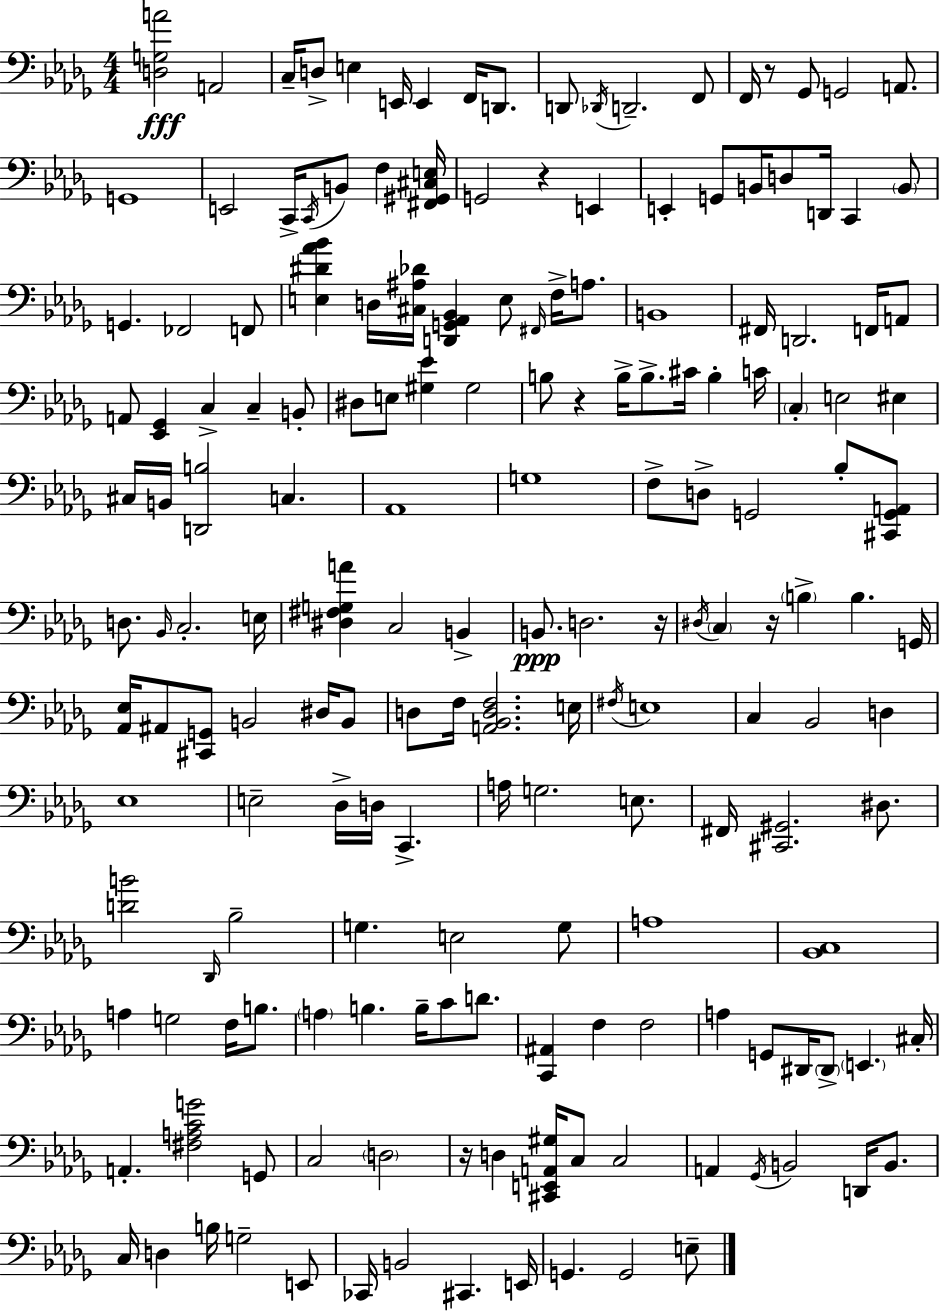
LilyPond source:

{
  \clef bass
  \numericTimeSignature
  \time 4/4
  \key bes \minor
  <d g a'>2\fff a,2 | c16-- d8-> e4 e,16 e,4 f,16 d,8. | d,8 \acciaccatura { des,16 } d,2.-- f,8 | f,16 r8 ges,8 g,2 a,8. | \break g,1 | e,2 c,16-> \acciaccatura { c,16 } b,8 f4 <fis, gis, cis e>16 | g,2 r4 e,4 | e,4-. g,8 b,16 d8 d,16 c,4 \parenthesize b,8 | \break g,4. fes,2 f,8 | <e dis' aes' bes'>4 d16 <cis ais des'>16 <d, g, aes, bes,>4 e8 \grace { fis,16 } f16-> a8. | b,1 | fis,16 d,2. f,16 a,8 | \break a,8 <ees, ges,>4 c4-> c4-- b,8-. | dis8 e8 <gis ees'>4 gis2 | b8 r4 b16-> b8.-> cis'16 b4-. c'16 | \parenthesize c4-. e2 eis4 | \break cis16 b,16 <d, b>2 c4. | aes,1 | g1 | f8-> d8-> g,2 bes8-. <cis, g, a,>8 | \break d8. \grace { bes,16 } c2.-. e16 | <dis fis g a'>4 c2 b,4-> | b,8.\ppp d2. r16 | \acciaccatura { dis16 } \parenthesize c4 r16 \parenthesize b4-> b4. g,16 | \break <aes, ees>16 ais,8 <cis, g,>8 b,2 dis16 b,8 | d8 f16 <a, bes, d f>2. e16 | \acciaccatura { fis16 } e1 | c4 bes,2 d4 | \break ees1 | e2-- des16-> d16 c,4.-> | a16 g2. e8. | fis,16 <cis, gis,>2. dis8. | \break <d' b'>2 \grace { des,16 } bes2-- | g4. e2 g8 | a1 | <bes, c>1 | \break a4 g2 f16 b8. | \parenthesize a4 b4. b16-- c'8 d'8. | <c, ais,>4 f4 f2 | a4 g,8 dis,16 \parenthesize dis,8-> \parenthesize e,4. cis16-. | \break a,4.-. <fis a c' g'>2 g,8 | c2 \parenthesize d2 | r16 d4 <cis, e, a, gis>16 c8 c2 | a,4 \acciaccatura { ges,16 } b,2 d,16 b,8. | \break c16 d4 b16 g2-- e,8 | ces,16 b,2 cis,4. e,16 | g,4. g,2 e8-- | \bar "|."
}